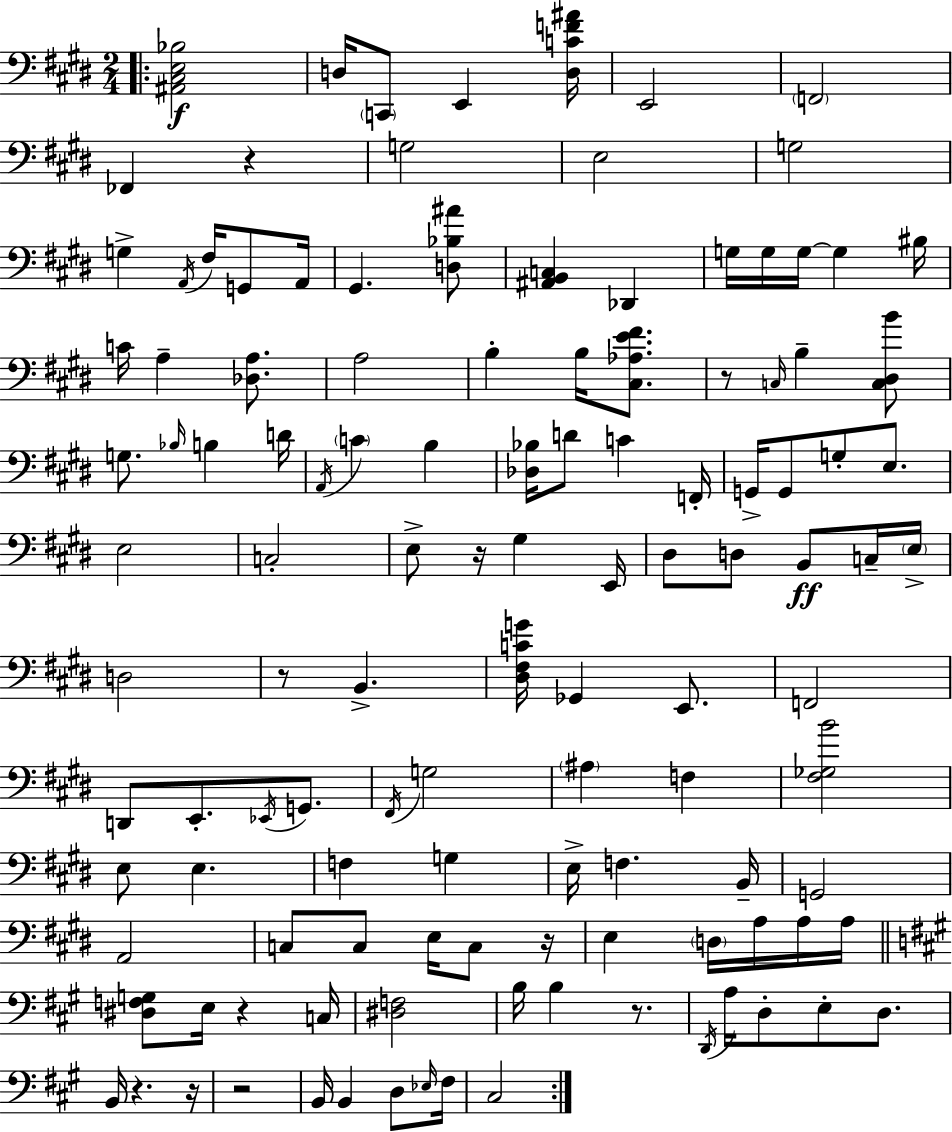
[A#2,C#3,E3,Bb3]/h D3/s C2/e E2/q [D3,C4,F4,A#4]/s E2/h F2/h Fb2/q R/q G3/h E3/h G3/h G3/q {A2/s} F#3/s G2/e A2/s G#2/q. [D3,Bb3,A#4]/e [A#2,B2,C3]/q Db2/q G3/s G3/s G3/s G3/q B#3/s C4/s A3/q [Db3,A3]/e. A3/h B3/q B3/s [C#3,Ab3,E4,F#4]/e. R/e {C3/s} B3/q [C3,D#3,B4]/e G3/e. {Bb3/s} B3/q D4/s {A2/s} C4/q B3/q [Db3,Bb3]/s D4/e C4/q F2/s G2/s G2/e G3/e E3/e. E3/h C3/h E3/e R/s G#3/q E2/s D#3/e D3/e B2/e C3/s E3/s D3/h R/e B2/q. [D#3,F#3,C4,G4]/s Gb2/q E2/e. F2/h D2/e E2/e. {Eb2/s} G2/e. {F#2/s} G3/h A#3/q F3/q [F#3,Gb3,B4]/h E3/e E3/q. F3/q G3/q E3/s F3/q. B2/s G2/h A2/h C3/e C3/e E3/s C3/e R/s E3/q D3/s A3/s A3/s A3/s [D#3,F3,G3]/e E3/s R/q C3/s [D#3,F3]/h B3/s B3/q R/e. {D2/s} A3/s D3/e E3/e D3/e. B2/s R/q. R/s R/h B2/s B2/q D3/e {Eb3/s} F#3/s C#3/h